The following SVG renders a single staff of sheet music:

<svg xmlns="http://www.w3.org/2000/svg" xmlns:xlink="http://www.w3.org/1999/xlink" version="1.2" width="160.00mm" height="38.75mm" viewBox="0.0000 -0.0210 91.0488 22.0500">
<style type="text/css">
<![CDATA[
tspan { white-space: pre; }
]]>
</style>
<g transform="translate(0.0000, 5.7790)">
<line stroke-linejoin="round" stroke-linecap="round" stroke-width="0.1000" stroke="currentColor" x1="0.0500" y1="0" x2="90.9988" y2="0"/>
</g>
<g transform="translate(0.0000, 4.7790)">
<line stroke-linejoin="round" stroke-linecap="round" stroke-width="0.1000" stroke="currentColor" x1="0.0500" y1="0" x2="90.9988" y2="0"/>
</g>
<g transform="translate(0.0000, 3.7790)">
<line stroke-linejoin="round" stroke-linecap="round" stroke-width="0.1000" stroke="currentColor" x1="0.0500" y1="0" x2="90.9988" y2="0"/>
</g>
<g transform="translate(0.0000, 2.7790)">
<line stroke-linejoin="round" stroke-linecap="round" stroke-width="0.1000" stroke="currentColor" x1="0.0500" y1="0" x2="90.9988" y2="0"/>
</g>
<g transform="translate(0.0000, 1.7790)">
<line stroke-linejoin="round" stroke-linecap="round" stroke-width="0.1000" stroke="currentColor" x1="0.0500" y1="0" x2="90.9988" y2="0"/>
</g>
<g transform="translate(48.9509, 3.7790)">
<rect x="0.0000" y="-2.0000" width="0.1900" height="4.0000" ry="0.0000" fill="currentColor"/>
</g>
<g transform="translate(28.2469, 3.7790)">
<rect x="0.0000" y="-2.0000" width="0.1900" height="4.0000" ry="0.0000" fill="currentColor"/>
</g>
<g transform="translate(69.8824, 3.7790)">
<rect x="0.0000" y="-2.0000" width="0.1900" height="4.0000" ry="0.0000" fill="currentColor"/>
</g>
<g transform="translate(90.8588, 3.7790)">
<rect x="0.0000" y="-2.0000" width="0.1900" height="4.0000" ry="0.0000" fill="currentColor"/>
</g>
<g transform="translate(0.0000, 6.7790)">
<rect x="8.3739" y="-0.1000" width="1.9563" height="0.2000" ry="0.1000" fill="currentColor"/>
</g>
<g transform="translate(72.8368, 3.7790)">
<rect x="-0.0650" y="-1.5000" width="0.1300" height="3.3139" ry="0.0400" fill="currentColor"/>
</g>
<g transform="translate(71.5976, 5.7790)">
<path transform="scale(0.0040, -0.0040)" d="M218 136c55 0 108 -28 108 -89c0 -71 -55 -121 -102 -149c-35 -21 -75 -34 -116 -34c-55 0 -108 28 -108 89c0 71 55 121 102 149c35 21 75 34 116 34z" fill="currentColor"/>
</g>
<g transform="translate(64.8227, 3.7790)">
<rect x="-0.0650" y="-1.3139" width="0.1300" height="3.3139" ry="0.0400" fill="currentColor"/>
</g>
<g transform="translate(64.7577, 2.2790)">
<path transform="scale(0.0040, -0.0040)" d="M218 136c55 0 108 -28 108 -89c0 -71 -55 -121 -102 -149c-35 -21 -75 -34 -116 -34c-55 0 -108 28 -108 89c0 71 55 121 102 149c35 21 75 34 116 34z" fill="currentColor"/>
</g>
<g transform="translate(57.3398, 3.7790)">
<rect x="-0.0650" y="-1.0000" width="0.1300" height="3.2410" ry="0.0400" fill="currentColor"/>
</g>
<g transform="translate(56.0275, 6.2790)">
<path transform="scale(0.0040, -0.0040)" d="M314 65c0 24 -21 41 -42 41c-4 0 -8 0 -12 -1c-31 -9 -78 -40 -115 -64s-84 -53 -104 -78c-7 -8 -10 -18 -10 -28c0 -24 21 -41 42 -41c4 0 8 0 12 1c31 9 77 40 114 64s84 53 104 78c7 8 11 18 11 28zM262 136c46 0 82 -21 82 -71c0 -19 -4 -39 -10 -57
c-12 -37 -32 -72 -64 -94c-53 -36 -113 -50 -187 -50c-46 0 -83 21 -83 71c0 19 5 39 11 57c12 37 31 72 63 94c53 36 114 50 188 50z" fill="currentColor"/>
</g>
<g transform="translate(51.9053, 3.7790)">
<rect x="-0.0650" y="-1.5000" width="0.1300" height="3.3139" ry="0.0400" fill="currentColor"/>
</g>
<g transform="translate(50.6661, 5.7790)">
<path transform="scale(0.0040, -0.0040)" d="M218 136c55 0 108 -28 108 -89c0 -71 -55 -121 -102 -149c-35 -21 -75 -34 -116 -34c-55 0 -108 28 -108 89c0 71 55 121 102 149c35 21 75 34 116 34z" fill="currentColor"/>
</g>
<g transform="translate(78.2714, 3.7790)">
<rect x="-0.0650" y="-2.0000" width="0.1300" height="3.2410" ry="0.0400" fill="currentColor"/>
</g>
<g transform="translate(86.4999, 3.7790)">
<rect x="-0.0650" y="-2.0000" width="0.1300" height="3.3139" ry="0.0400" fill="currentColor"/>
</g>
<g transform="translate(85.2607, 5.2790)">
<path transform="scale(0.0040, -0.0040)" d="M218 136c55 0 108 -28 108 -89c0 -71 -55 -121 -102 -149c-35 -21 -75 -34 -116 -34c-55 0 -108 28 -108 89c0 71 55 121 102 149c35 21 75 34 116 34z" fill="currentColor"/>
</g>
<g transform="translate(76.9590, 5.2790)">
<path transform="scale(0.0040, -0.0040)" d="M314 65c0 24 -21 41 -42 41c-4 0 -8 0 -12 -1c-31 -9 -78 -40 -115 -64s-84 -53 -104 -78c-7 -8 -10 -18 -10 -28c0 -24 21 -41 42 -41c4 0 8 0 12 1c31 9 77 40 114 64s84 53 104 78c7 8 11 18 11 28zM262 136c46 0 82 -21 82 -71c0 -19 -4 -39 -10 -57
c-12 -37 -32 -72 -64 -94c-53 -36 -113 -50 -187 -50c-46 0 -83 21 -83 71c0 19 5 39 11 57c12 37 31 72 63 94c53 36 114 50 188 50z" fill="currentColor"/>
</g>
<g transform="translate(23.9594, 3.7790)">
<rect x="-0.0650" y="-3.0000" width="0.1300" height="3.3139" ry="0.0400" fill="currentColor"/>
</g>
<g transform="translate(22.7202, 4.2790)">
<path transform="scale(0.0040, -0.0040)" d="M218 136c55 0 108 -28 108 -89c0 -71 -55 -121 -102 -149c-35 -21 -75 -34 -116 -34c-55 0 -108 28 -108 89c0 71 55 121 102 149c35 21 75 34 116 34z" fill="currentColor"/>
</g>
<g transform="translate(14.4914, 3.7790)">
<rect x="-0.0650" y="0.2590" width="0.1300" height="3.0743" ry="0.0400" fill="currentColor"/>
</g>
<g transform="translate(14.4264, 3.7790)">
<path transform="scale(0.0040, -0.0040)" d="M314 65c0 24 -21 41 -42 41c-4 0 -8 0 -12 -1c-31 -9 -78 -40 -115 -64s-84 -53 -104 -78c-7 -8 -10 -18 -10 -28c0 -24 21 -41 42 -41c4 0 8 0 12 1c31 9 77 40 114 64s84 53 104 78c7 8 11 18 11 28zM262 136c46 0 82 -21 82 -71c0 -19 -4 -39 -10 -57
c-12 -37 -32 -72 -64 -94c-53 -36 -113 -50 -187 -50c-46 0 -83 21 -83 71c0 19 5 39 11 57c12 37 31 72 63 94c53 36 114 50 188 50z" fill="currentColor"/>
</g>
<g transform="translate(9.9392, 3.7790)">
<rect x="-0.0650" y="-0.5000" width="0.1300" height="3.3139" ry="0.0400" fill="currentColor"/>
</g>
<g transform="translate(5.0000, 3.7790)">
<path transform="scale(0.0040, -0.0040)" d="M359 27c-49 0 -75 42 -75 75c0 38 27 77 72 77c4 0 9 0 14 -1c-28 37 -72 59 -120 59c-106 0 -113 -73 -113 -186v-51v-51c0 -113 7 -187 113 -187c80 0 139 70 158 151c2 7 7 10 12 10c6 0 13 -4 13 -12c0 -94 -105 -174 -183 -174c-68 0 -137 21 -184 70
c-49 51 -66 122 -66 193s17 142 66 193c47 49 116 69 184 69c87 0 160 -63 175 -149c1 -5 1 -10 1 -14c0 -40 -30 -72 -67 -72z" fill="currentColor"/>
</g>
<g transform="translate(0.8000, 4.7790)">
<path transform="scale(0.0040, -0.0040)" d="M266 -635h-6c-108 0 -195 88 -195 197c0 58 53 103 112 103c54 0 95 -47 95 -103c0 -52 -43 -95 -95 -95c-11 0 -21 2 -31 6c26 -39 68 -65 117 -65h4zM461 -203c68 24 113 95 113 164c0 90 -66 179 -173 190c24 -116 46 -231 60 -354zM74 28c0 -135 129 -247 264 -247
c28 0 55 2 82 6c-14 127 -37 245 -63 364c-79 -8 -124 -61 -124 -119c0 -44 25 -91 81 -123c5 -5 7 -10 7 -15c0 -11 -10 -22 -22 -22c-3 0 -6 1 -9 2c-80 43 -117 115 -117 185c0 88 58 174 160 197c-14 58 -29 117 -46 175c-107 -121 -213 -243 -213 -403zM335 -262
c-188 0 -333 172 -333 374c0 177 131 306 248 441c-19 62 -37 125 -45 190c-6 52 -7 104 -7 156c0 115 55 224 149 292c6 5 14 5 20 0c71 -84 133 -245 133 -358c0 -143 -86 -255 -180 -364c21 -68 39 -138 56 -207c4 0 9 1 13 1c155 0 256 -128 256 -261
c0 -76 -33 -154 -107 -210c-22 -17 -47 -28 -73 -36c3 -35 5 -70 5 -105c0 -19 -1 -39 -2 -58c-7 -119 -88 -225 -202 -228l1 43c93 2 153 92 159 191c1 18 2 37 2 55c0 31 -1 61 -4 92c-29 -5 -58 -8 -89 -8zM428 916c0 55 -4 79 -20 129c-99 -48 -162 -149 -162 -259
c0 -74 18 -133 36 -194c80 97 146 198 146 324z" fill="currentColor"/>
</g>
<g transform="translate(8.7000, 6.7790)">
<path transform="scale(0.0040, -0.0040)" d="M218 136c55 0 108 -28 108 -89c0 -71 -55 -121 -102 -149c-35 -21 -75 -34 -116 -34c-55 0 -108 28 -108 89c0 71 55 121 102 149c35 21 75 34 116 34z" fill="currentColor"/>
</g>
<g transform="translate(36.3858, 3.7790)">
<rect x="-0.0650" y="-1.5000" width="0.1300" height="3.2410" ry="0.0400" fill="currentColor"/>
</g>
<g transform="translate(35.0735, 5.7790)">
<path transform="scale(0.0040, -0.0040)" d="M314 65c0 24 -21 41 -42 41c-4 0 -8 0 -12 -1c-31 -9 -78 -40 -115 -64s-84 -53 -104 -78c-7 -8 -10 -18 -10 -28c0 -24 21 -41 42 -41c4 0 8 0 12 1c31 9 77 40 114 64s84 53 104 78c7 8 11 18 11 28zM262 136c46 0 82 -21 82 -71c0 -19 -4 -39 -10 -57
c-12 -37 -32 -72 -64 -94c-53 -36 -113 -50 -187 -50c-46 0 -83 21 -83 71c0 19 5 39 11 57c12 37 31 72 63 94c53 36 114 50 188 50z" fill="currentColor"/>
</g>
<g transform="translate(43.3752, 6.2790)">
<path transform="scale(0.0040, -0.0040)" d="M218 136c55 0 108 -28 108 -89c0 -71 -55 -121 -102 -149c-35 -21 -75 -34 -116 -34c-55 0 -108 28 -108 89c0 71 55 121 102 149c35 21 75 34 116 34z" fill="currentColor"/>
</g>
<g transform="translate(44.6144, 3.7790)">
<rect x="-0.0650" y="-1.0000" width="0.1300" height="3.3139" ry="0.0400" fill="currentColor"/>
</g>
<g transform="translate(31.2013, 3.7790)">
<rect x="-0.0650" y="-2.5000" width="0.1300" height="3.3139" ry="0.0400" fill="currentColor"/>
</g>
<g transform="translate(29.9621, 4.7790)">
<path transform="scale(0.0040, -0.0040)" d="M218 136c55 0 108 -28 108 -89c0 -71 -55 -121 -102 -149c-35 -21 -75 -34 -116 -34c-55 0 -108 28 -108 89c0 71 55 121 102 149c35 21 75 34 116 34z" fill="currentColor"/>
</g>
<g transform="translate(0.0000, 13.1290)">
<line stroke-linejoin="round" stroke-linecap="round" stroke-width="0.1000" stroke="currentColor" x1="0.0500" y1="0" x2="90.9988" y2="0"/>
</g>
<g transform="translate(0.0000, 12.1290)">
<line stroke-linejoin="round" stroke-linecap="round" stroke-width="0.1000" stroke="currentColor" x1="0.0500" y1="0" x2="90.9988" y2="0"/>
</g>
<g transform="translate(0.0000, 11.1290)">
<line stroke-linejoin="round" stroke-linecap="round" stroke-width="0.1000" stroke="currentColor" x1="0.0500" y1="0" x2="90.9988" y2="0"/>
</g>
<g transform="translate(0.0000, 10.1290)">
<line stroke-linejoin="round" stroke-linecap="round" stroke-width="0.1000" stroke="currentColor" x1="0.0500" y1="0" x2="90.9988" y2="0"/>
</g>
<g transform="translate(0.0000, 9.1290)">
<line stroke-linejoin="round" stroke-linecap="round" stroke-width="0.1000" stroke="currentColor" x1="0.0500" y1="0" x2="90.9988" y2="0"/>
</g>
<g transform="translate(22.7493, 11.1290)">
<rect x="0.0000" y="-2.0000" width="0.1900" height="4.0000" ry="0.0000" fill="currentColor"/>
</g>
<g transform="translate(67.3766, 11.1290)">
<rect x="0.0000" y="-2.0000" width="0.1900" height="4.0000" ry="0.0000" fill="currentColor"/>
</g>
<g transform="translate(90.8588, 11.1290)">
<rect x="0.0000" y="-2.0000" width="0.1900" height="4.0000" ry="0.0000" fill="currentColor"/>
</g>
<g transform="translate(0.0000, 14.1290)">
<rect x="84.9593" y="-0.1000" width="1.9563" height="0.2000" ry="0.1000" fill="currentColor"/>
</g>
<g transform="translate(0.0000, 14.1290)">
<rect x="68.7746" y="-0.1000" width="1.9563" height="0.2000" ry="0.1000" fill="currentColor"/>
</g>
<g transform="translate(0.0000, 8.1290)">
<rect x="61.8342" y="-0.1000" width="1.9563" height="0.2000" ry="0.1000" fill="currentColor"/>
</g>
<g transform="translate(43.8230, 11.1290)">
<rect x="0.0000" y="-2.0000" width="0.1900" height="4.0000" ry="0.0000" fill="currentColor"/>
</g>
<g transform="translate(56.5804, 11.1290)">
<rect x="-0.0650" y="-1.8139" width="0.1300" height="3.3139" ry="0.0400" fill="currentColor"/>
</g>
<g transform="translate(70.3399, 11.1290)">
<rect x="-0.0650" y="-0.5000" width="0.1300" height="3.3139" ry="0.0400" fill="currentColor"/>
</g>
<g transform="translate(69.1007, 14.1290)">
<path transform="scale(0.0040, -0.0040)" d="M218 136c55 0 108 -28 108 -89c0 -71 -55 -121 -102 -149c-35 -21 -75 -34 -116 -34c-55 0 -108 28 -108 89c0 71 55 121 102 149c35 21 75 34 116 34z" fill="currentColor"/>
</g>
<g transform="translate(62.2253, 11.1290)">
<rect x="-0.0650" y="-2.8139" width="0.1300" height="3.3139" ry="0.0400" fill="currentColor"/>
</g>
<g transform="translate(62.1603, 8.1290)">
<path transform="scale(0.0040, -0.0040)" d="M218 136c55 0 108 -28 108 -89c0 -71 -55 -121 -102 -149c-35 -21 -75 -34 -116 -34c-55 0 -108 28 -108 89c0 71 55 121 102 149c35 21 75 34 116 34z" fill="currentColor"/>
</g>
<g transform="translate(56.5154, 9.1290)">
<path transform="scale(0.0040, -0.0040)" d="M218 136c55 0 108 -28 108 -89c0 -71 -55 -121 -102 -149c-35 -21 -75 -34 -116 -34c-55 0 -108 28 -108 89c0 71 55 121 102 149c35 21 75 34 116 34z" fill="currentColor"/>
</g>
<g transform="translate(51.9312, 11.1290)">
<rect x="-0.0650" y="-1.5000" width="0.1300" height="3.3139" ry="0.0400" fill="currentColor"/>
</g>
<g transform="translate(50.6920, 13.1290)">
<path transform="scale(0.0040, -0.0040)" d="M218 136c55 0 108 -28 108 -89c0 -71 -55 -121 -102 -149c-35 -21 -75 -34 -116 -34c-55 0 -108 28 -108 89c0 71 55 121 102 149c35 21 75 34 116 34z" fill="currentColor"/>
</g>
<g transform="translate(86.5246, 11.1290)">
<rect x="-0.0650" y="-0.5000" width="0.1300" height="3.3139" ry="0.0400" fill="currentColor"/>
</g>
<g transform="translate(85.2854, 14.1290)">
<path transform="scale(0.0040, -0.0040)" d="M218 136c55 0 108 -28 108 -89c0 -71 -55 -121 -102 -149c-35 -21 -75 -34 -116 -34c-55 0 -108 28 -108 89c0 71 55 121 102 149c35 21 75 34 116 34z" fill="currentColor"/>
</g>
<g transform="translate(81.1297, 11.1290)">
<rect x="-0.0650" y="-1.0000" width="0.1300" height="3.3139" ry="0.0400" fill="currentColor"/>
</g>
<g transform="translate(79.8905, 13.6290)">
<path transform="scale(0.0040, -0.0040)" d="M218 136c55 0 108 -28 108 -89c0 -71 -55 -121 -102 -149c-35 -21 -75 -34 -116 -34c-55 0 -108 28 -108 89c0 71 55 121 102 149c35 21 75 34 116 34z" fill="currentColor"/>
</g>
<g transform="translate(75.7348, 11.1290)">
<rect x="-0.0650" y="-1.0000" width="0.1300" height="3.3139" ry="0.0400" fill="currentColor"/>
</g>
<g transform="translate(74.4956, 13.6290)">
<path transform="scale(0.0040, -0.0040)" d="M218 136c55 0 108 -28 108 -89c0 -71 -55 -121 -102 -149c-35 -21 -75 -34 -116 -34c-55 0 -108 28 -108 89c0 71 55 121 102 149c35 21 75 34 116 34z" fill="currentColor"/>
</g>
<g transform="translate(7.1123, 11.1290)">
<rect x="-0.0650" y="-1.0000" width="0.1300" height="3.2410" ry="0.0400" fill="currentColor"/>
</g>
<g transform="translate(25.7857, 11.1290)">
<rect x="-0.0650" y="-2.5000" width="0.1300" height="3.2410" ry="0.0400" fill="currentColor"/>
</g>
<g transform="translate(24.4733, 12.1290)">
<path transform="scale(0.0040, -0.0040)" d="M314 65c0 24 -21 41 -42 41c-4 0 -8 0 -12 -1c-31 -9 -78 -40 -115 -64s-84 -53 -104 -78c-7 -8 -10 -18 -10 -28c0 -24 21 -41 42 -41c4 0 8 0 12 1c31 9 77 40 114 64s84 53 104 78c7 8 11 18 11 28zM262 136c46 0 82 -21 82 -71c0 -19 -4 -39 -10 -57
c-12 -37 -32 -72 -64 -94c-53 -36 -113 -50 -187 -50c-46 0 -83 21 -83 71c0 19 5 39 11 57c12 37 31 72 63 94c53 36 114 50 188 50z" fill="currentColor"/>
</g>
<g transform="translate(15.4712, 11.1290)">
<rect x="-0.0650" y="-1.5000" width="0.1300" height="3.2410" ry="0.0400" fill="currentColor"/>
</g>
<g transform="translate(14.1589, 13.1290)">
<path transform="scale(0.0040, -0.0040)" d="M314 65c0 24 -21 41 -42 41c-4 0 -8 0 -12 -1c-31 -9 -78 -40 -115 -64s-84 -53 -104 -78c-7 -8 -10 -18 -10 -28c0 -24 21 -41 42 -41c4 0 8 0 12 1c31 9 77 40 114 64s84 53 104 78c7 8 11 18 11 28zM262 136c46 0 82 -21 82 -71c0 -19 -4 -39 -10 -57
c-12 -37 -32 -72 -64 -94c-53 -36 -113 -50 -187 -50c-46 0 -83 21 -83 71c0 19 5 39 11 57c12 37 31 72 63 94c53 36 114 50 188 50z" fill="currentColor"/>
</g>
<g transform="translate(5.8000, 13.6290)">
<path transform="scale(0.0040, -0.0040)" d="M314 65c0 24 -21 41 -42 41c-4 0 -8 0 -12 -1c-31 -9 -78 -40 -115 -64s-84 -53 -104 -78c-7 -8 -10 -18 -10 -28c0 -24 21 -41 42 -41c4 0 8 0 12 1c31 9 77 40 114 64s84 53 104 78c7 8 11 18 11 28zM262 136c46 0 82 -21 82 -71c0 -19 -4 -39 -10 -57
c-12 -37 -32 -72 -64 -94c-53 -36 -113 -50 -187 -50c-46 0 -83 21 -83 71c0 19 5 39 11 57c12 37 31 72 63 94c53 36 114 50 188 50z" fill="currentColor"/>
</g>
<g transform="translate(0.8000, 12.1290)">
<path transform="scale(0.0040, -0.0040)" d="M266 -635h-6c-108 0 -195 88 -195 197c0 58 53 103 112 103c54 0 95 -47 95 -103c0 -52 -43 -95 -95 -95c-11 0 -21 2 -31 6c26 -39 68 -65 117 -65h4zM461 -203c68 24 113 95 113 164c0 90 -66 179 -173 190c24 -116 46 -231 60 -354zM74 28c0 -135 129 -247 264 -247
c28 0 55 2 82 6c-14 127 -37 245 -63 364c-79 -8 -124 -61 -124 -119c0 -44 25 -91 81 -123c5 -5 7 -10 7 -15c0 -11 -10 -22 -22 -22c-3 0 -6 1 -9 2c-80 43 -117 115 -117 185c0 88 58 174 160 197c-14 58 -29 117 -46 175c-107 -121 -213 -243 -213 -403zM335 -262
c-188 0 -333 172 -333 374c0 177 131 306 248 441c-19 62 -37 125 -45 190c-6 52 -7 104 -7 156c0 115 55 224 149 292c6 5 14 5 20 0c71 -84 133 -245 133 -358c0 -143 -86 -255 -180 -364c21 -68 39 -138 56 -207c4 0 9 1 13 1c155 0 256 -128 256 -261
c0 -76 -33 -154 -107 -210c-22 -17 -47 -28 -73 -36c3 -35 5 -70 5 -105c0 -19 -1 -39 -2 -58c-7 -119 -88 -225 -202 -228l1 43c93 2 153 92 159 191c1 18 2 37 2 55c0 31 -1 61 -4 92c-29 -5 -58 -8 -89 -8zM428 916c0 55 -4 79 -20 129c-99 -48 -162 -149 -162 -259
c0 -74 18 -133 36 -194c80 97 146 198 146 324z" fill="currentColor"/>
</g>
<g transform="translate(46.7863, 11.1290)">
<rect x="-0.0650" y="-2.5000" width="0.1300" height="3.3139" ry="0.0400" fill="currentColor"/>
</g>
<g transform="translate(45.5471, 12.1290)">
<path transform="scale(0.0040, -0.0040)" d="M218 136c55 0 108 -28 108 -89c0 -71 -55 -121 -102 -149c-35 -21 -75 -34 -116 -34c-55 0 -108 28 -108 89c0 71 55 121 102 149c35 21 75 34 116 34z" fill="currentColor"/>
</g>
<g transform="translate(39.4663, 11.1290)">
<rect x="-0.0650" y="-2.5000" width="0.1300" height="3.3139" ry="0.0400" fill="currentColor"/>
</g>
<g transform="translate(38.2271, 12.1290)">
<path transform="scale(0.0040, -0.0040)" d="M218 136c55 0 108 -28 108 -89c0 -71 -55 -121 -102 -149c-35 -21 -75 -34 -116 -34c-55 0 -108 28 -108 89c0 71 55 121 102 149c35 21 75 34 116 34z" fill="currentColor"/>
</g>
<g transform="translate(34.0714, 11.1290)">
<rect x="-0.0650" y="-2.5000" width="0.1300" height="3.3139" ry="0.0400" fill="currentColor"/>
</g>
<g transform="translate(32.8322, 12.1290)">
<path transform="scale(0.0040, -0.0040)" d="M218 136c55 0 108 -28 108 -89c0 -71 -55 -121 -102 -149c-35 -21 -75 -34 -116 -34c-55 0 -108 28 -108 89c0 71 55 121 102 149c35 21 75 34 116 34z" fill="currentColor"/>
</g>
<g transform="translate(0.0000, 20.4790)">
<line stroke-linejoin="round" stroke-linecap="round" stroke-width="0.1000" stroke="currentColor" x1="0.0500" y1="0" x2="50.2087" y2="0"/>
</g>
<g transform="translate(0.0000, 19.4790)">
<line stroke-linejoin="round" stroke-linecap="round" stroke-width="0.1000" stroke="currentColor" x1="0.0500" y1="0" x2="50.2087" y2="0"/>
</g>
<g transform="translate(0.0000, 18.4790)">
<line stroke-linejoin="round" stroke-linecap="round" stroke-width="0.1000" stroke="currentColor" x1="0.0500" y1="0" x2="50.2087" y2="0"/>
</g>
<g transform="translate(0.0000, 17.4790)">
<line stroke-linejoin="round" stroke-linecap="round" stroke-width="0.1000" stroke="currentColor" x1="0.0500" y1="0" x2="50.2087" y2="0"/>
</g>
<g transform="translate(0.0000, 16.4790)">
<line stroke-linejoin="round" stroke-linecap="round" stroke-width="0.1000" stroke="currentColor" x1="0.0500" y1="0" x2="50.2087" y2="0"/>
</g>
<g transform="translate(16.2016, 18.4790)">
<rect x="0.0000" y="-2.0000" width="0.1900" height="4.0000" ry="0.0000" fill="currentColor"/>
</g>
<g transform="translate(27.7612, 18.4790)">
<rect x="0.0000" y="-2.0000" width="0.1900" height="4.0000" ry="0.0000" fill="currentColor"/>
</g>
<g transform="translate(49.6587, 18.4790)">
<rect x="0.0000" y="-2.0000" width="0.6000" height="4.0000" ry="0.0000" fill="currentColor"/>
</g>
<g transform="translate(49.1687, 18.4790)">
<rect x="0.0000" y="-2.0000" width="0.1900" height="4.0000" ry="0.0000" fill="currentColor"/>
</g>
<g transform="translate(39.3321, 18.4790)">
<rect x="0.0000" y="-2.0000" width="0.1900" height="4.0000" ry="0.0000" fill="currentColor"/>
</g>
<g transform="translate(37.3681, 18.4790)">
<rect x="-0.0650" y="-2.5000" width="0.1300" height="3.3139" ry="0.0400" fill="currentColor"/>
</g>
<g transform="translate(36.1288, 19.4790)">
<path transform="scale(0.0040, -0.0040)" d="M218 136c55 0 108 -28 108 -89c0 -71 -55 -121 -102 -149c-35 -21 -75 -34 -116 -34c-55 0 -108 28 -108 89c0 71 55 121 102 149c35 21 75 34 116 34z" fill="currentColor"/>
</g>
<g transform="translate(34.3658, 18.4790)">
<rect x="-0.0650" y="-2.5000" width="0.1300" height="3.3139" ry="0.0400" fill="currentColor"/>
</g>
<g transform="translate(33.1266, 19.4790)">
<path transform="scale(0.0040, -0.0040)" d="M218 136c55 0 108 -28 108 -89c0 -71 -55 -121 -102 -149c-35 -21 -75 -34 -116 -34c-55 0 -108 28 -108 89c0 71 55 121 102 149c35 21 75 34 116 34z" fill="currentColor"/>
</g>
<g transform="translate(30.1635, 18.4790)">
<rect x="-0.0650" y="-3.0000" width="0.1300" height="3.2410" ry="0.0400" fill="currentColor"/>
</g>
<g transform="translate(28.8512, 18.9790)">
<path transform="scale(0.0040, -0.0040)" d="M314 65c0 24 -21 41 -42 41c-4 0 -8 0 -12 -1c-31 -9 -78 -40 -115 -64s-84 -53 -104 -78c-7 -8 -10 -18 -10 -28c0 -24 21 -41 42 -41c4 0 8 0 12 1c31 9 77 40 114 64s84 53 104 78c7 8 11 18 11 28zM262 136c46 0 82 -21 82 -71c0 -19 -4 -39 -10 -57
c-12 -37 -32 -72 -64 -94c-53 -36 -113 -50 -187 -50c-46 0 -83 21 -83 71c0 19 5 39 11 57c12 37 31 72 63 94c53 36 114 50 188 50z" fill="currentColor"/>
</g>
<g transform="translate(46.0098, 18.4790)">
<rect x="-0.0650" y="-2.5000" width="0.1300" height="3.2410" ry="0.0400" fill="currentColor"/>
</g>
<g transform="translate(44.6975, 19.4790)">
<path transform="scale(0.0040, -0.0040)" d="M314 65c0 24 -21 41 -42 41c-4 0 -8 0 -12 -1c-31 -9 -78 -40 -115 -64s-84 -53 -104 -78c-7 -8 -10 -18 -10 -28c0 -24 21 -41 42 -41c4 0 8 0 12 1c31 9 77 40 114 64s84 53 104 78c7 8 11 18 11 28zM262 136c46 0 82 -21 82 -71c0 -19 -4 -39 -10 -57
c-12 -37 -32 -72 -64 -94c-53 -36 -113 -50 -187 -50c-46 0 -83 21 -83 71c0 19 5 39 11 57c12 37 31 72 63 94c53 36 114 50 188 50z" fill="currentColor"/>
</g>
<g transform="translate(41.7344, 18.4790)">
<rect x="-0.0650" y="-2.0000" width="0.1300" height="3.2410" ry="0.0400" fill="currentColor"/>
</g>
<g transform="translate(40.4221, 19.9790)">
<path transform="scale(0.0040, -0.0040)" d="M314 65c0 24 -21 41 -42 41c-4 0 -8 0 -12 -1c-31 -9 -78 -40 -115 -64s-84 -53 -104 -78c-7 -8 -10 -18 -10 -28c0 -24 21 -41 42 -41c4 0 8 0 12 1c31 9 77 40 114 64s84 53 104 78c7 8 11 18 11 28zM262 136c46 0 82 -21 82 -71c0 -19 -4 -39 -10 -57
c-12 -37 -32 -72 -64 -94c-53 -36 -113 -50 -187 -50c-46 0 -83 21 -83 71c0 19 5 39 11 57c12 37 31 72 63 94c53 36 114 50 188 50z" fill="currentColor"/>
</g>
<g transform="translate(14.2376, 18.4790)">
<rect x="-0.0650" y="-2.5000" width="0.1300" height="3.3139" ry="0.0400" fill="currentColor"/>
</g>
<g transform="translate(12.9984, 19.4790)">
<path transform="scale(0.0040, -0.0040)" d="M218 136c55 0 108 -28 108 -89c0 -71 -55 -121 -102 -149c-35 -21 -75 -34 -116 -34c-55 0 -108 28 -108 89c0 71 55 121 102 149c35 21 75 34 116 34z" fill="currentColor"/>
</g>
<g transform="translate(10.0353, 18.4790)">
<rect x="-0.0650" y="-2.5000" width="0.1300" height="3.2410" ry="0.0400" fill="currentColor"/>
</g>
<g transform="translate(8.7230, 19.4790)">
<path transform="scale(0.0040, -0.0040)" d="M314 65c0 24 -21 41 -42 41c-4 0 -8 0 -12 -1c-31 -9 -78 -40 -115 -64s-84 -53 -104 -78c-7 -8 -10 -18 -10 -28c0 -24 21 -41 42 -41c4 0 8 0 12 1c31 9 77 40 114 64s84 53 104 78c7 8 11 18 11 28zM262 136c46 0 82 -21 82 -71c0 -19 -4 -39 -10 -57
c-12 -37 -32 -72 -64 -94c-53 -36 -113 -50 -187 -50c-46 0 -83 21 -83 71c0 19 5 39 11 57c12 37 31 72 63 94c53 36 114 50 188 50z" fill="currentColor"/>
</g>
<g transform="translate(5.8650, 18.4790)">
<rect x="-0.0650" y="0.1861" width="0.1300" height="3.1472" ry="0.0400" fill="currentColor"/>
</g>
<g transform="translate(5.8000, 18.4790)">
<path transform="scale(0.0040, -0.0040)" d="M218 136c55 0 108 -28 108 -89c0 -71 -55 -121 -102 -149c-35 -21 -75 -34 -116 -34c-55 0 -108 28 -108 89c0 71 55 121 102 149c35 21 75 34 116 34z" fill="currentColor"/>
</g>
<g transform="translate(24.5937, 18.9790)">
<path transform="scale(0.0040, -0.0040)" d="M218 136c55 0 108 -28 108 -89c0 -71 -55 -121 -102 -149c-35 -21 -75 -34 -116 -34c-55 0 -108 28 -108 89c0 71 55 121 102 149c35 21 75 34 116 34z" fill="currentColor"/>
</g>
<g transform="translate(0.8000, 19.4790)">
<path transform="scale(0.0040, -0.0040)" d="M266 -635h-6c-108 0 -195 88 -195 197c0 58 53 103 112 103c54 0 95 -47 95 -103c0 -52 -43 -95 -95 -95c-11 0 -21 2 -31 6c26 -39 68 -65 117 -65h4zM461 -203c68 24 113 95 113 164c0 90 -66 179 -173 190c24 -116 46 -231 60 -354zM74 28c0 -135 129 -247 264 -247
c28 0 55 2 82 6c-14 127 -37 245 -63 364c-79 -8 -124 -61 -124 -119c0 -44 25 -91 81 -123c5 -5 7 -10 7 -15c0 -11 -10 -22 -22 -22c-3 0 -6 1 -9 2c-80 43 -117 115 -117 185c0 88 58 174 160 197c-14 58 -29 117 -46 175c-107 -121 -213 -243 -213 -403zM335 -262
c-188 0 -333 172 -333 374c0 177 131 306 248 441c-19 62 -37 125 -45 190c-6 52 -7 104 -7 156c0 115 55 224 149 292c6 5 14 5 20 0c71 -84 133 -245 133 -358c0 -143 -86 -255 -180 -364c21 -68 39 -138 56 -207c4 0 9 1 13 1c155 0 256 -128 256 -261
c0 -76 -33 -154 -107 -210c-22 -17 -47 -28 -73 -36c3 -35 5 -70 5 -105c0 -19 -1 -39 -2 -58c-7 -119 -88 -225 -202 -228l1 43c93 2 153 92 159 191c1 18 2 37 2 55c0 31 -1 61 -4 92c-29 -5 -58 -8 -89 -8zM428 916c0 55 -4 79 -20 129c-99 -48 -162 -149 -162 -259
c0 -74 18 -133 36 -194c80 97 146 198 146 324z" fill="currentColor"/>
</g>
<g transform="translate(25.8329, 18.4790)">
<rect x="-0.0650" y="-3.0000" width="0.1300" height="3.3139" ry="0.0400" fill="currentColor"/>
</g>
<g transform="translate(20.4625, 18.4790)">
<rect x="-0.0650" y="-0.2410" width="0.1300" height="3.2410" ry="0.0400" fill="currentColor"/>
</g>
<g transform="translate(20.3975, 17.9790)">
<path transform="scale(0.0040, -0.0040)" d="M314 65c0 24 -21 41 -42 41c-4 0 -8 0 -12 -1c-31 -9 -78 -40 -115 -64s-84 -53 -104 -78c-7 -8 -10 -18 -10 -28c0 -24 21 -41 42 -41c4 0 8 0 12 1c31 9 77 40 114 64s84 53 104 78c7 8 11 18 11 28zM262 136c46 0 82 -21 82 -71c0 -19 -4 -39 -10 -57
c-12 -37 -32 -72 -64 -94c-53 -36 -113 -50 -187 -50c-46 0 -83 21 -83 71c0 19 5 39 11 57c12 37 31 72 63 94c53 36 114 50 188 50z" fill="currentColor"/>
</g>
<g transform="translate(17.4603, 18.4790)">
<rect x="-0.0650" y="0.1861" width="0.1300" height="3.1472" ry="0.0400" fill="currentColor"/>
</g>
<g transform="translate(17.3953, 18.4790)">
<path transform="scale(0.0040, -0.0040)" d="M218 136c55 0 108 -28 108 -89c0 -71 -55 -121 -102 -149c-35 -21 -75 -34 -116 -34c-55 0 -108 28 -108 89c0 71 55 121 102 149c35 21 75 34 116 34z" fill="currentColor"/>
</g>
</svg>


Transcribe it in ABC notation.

X:1
T:
M:C
L:1/8
K:C
C2 B4 A2 | G2 E4 D2 | E2 D4 e2 | E2 F4 F2 |
D4 E4 | G4 G2 G2 | G2 E2 f2 a2 | C2 D2 D2 C2 |
B2 G4 G2 | B2 c4 A2 | A4 G2 G2 | F4 G4 |]